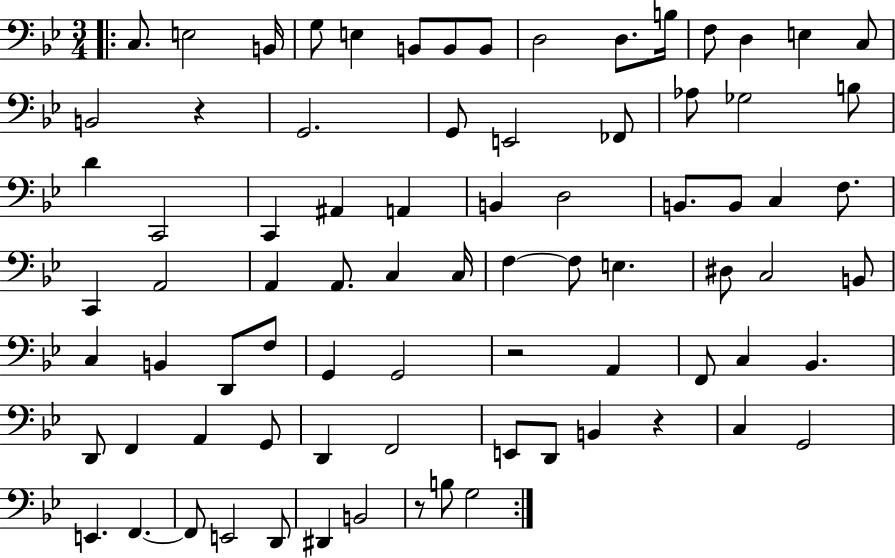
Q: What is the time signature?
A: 3/4